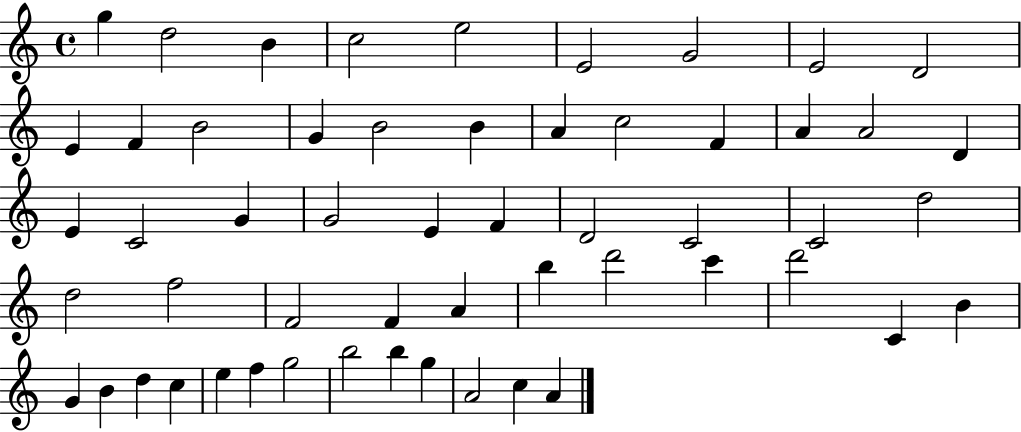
{
  \clef treble
  \time 4/4
  \defaultTimeSignature
  \key c \major
  g''4 d''2 b'4 | c''2 e''2 | e'2 g'2 | e'2 d'2 | \break e'4 f'4 b'2 | g'4 b'2 b'4 | a'4 c''2 f'4 | a'4 a'2 d'4 | \break e'4 c'2 g'4 | g'2 e'4 f'4 | d'2 c'2 | c'2 d''2 | \break d''2 f''2 | f'2 f'4 a'4 | b''4 d'''2 c'''4 | d'''2 c'4 b'4 | \break g'4 b'4 d''4 c''4 | e''4 f''4 g''2 | b''2 b''4 g''4 | a'2 c''4 a'4 | \break \bar "|."
}